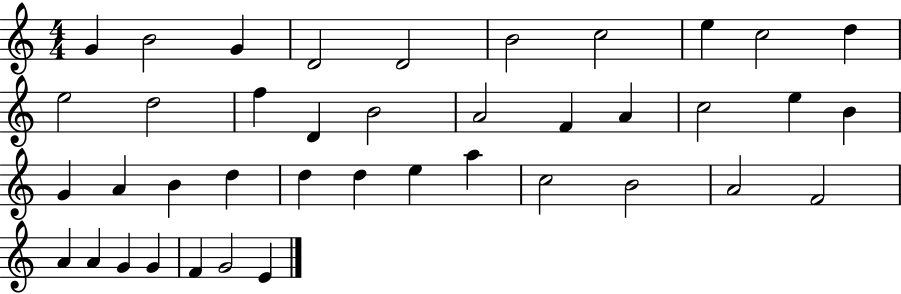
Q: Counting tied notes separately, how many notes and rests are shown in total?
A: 40